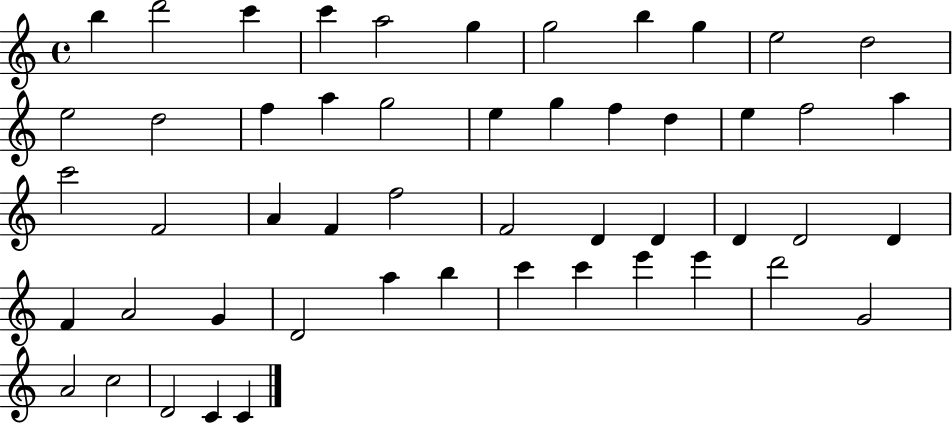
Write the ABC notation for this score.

X:1
T:
M:C
L:1/8
K:C
b2 d'4 c'2 | c'2 a4 g2 | g4 b2 g2 | e4 d4 |
e4 d4 | f2 a2 g4 | e2 g2 f2 d2 | e2 f4 a2 |
c'4 F4 | A2 F2 f4 | F4 D2 D2 | D2 D4 D2 |
F2 A4 G2 | D4 a2 b2 | c'2 c'2 e'2 e'2 | d'4 G4 |
A4 c4 | D4 C2 C2 |]